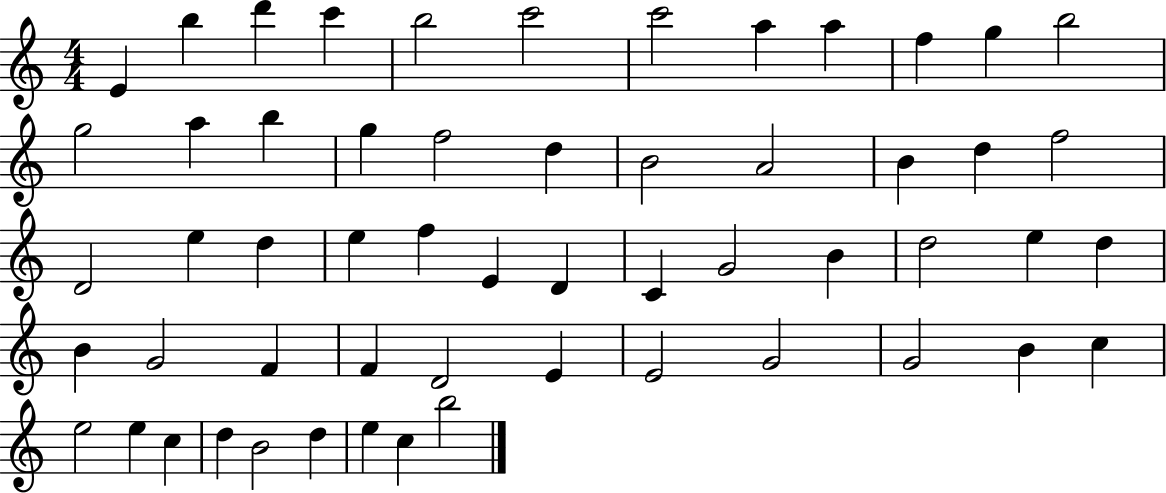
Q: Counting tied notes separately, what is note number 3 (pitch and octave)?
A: D6